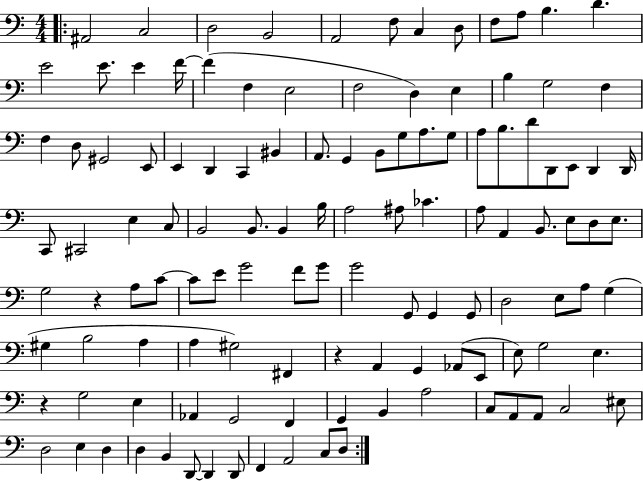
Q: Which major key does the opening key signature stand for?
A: C major